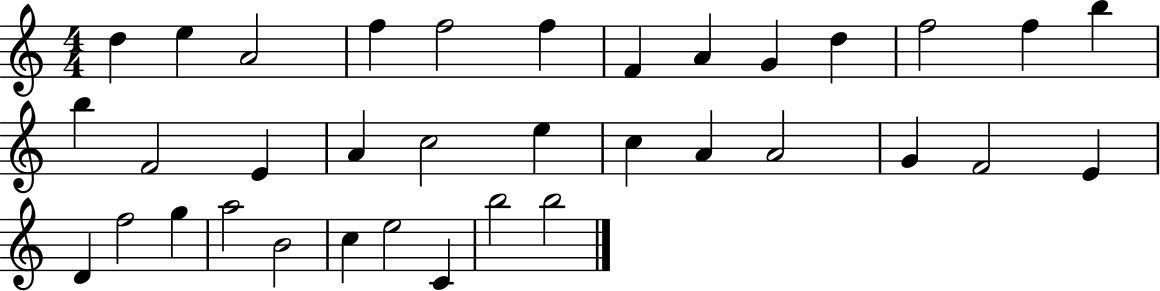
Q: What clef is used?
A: treble